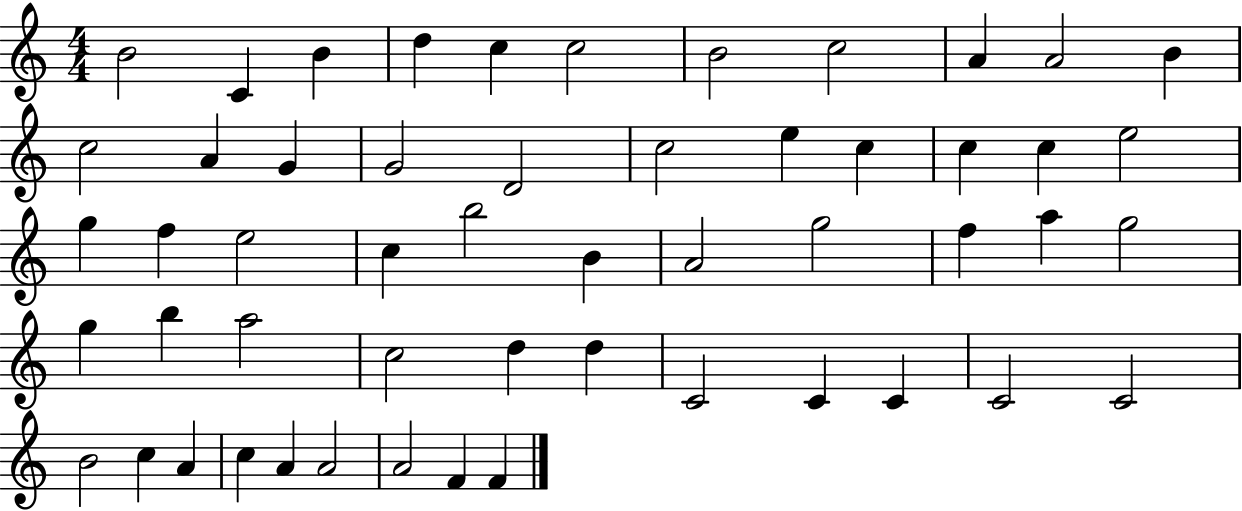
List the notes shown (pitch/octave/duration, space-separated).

B4/h C4/q B4/q D5/q C5/q C5/h B4/h C5/h A4/q A4/h B4/q C5/h A4/q G4/q G4/h D4/h C5/h E5/q C5/q C5/q C5/q E5/h G5/q F5/q E5/h C5/q B5/h B4/q A4/h G5/h F5/q A5/q G5/h G5/q B5/q A5/h C5/h D5/q D5/q C4/h C4/q C4/q C4/h C4/h B4/h C5/q A4/q C5/q A4/q A4/h A4/h F4/q F4/q